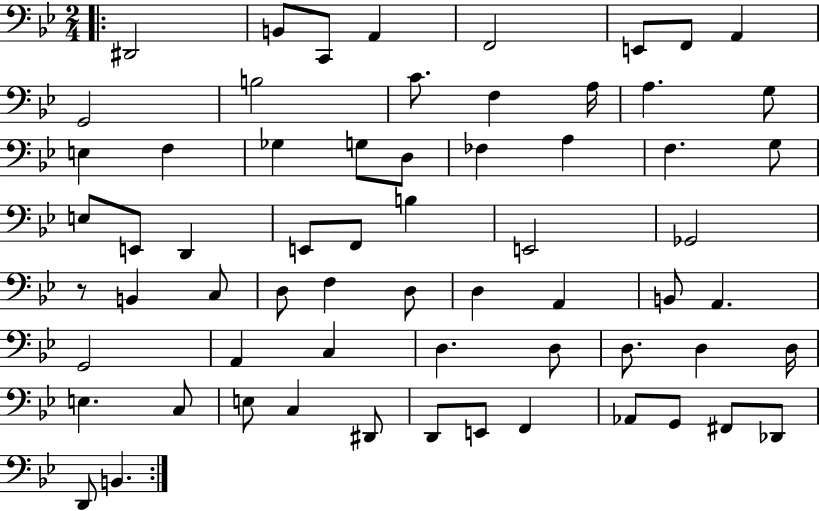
X:1
T:
M:2/4
L:1/8
K:Bb clef=bass
|: ^D,,4 | =B,, C,, A,,2 | F,,4 | =E,, F,, A,,2 |
G,,4 | =B,4 | C3/2 F,2 A,/2 | A,3 G, |
=E,2 F,2 | _G,2 =G, D, | _F,2 A,2 | F,3 G, |
=E, =E,, D,,2 | =E,, F,, =B,2 | =E,,4 | _G,,4 |
z =B,,2 C, | D, F,2 D, | D,2 A,,2 | =B,, A,,3 |
G,,4 | A,,2 C,2 | D,3 D, | D,3/2 D,2 D,/2 |
=E,3 C, | =E, C,2 ^D,, | D,, =E,, F,,2 | _A,, G,, ^F,, _D,, |
D,, =B,,3 :|